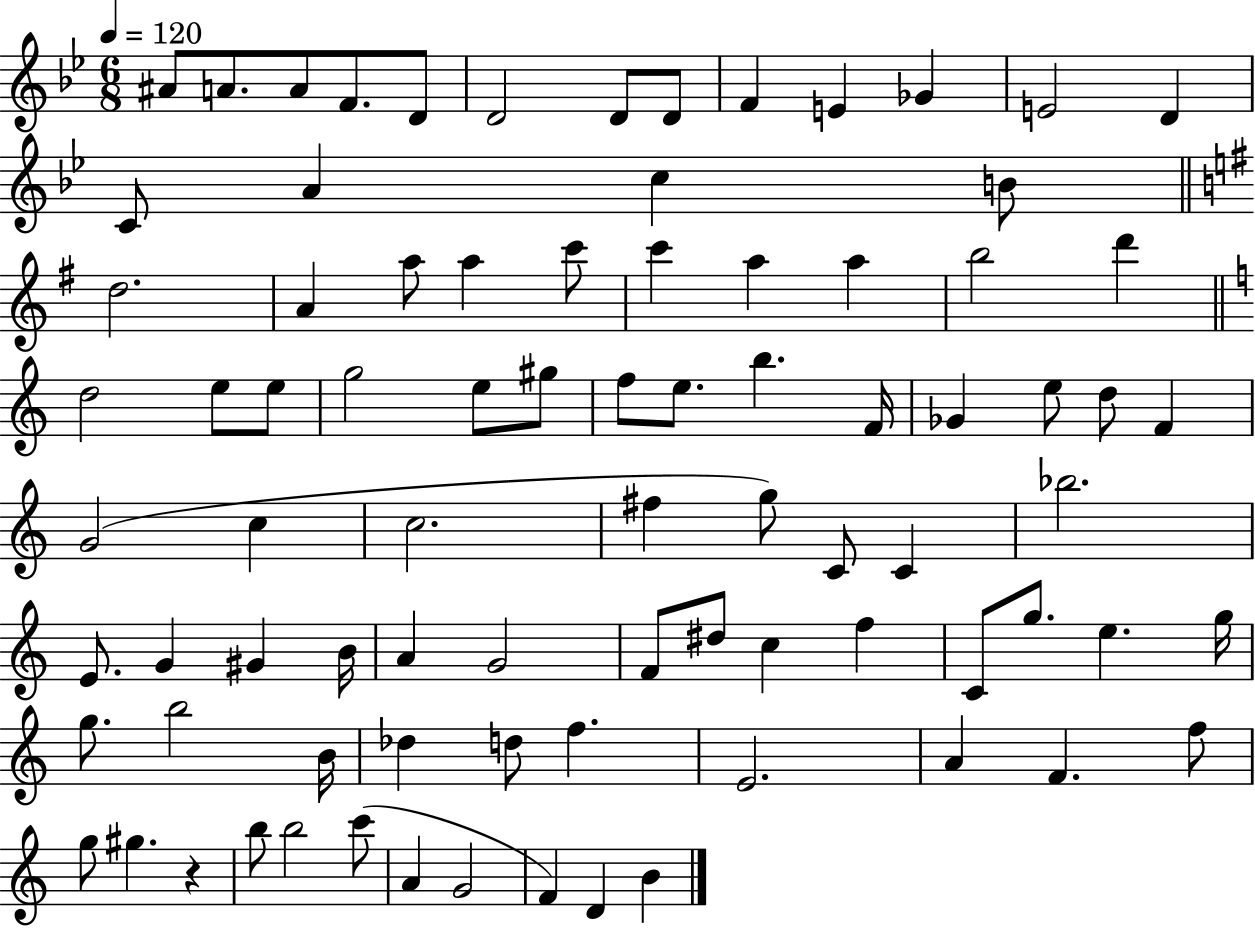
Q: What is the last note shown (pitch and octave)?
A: B4